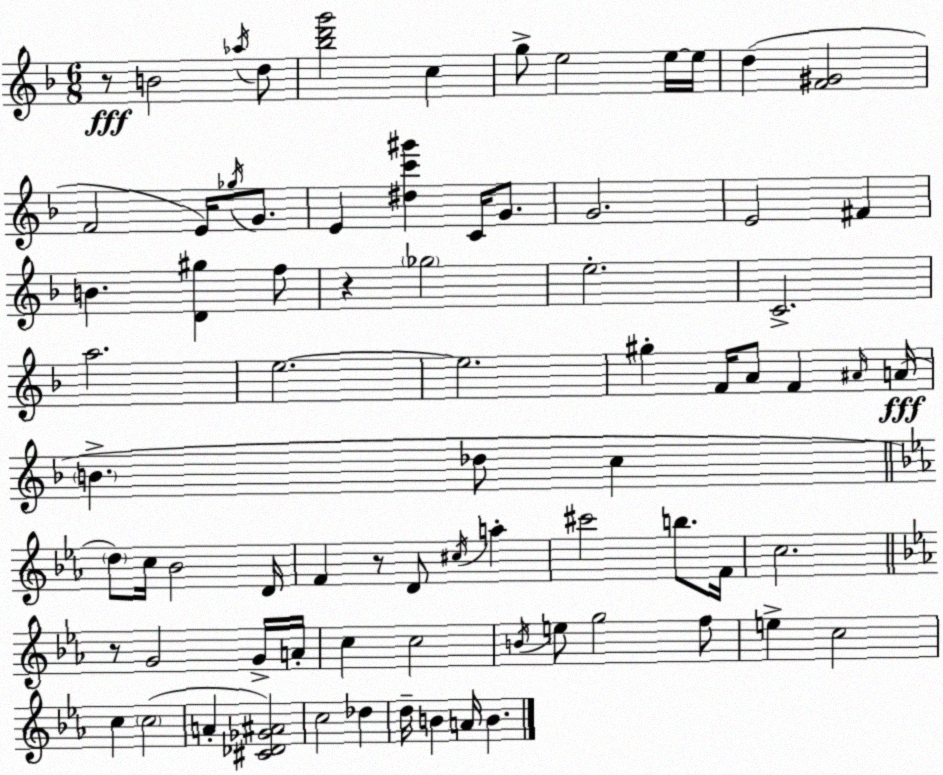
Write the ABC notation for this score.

X:1
T:
M:6/8
L:1/8
K:Dm
!fff!z =B4 {/_a/2} d | [bd'g']4 c2 | !accent!g e4 e/2- e/2 | (d2 [F^G]4 |
F4 E/2) {/_g/2} =G3/2 | E2 [^dc'^g']2 C/2 =G3/2 | G6 | E4 ^F2 |
=B3 [D^g]2 f | z2 _g4 | .e6 | !accent!C6 |
a6 | e6- | e6 | .^g2 F/2 A F2 {^A/2} (!fff!=A/2 |
!accent!=B3 _d c2 ||
K:Cm
d) c/2 B4 D/2 | F2 z D {/^c/2} .=a2 | ^c'4 =b3/2 F/2 | c6 ||
K:Eb
z G4 !accent!G/2 .=A/2 | c2 c4 | {/=B/2} =e g4 f | !accent!=e2 c4 |
c2 (c4 | .=A2 [^C_D_G^A]4) | c4 _d2 | !tenuto!d/2 =B2 =A/2 =B3 |]